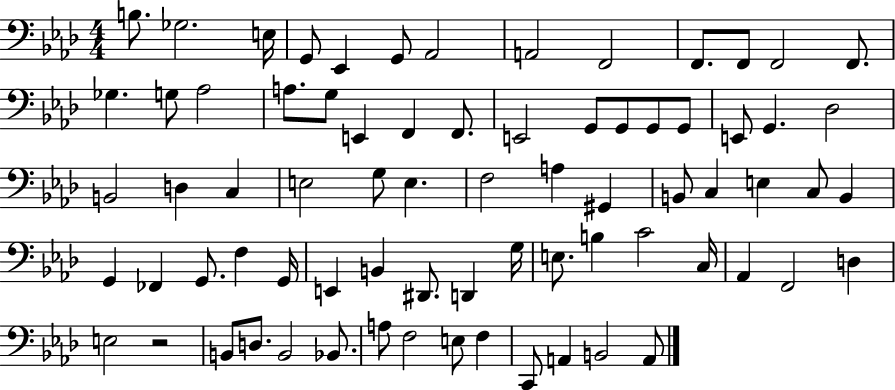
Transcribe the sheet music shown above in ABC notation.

X:1
T:
M:4/4
L:1/8
K:Ab clef=bass
=B,3/2 _G,6 =E,/2 | G,, E,,2 G,, A,,4 | =A,,4 F,,4 | F,,3/2 F,, F,,4 F,,3/2 |
_G,3 =G, A,4 | =A,3/2 G, =E,,2 F,,2 F,,3/2 | =E,,4 G,, G,, G,, G,, | =E,, G,,3 D,4 |
=B,,4 =D,2 C,2 | =E,4 G, =E,3 | F,4 =A,2 ^G,,2 | =B,, C,2 =E,2 C, =B,,2 |
G,,2 _F,,2 G,,3/2 =F,2 G,,/2 | =E,,2 =B,,2 ^D,,3/2 =D,,2 G,/2 | =E,3/2 =B,2 C4 C,/2 | A,,2 F,,4 =D,2 |
=E,4 z4 | =B,, =D,3/2 =B,,4 _B,,3/2 | =A, F,4 =E, F,2 | C,, =A,,2 =B,,4 =A,, |]